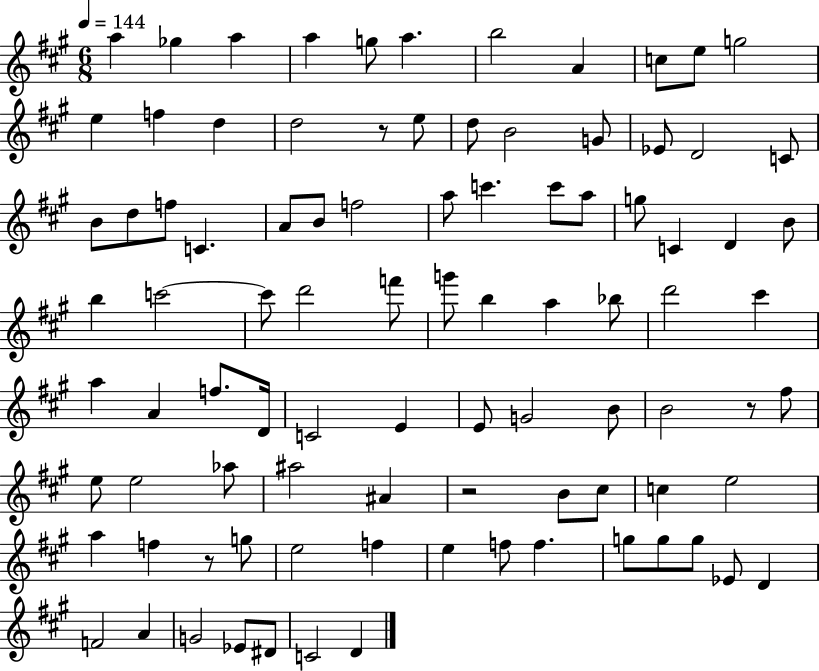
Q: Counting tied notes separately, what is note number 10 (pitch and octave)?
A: E5